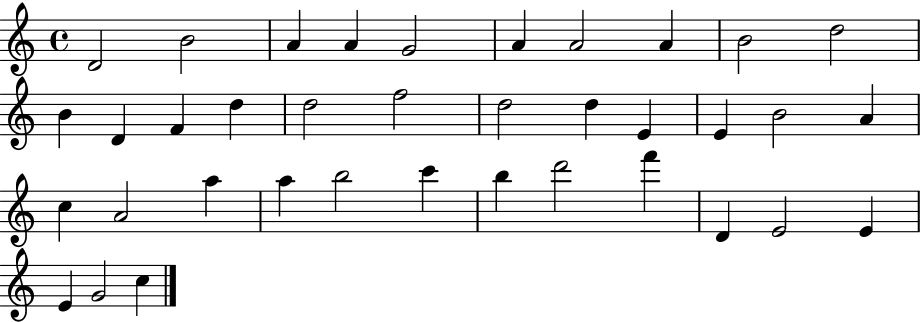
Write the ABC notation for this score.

X:1
T:
M:C
L:1/8
K:C
D4 B4 | A2 A2 G4 | A2 A4 A2 | B4 d4 |
B2 D2 F2 d2 | d4 f4 | d4 d2 E2 | E2 B4 A2 |
c2 A4 a2 | a2 b4 c'2 | b2 d'4 f'2 | D2 E4 E2 |
E2 G4 c2 |]